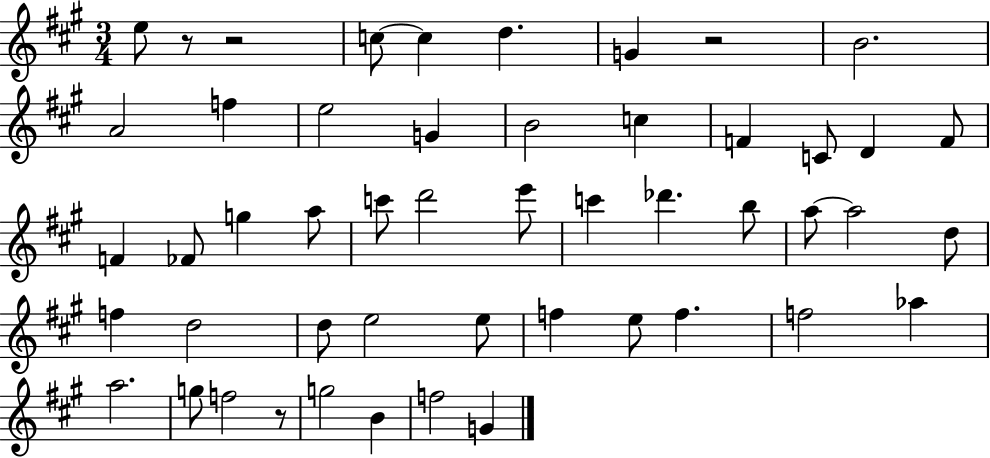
E5/e R/e R/h C5/e C5/q D5/q. G4/q R/h B4/h. A4/h F5/q E5/h G4/q B4/h C5/q F4/q C4/e D4/q F4/e F4/q Fb4/e G5/q A5/e C6/e D6/h E6/e C6/q Db6/q. B5/e A5/e A5/h D5/e F5/q D5/h D5/e E5/h E5/e F5/q E5/e F5/q. F5/h Ab5/q A5/h. G5/e F5/h R/e G5/h B4/q F5/h G4/q